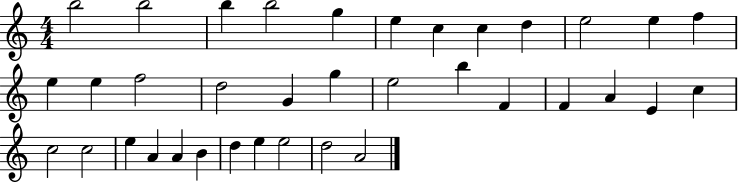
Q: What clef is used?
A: treble